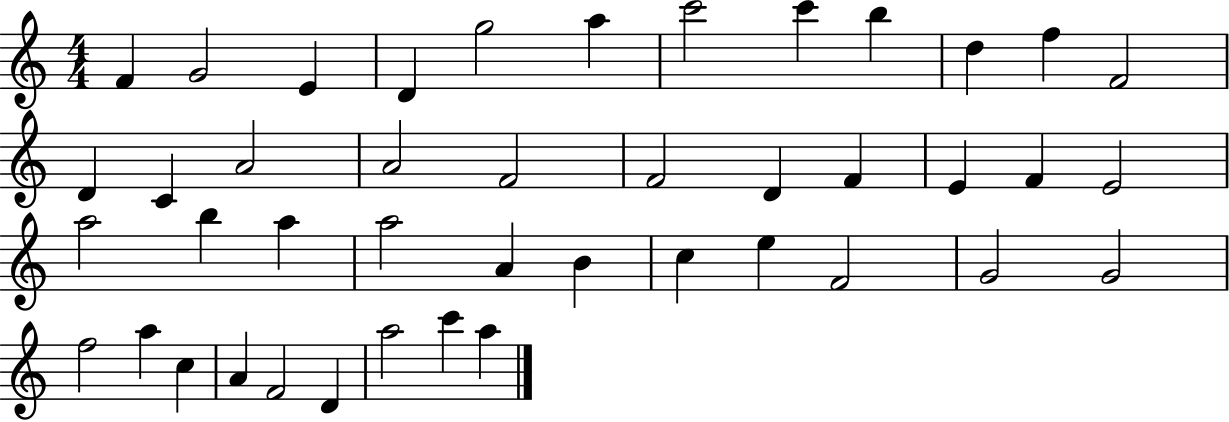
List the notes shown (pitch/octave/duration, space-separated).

F4/q G4/h E4/q D4/q G5/h A5/q C6/h C6/q B5/q D5/q F5/q F4/h D4/q C4/q A4/h A4/h F4/h F4/h D4/q F4/q E4/q F4/q E4/h A5/h B5/q A5/q A5/h A4/q B4/q C5/q E5/q F4/h G4/h G4/h F5/h A5/q C5/q A4/q F4/h D4/q A5/h C6/q A5/q